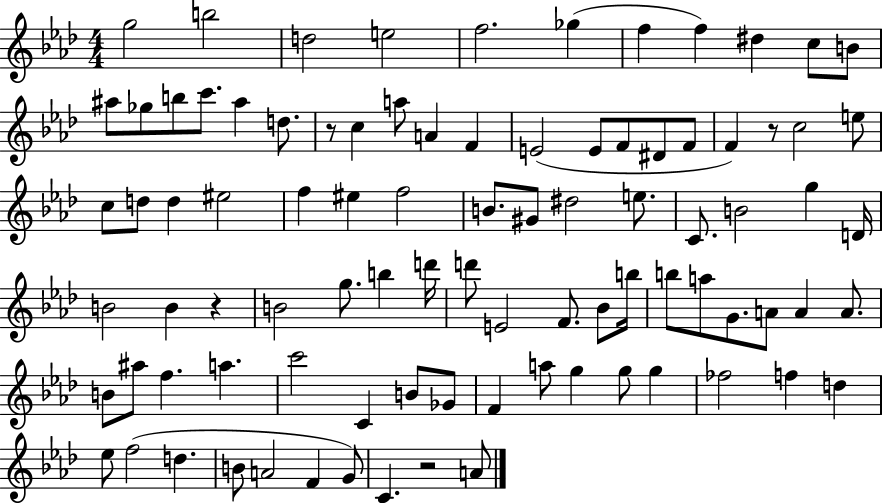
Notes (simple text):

G5/h B5/h D5/h E5/h F5/h. Gb5/q F5/q F5/q D#5/q C5/e B4/e A#5/e Gb5/e B5/e C6/e. A#5/q D5/e. R/e C5/q A5/e A4/q F4/q E4/h E4/e F4/e D#4/e F4/e F4/q R/e C5/h E5/e C5/e D5/e D5/q E#5/h F5/q E#5/q F5/h B4/e. G#4/e D#5/h E5/e. C4/e. B4/h G5/q D4/s B4/h B4/q R/q B4/h G5/e. B5/q D6/s D6/e E4/h F4/e. Bb4/e B5/s B5/e A5/e G4/e. A4/e A4/q A4/e. B4/e A#5/e F5/q. A5/q. C6/h C4/q B4/e Gb4/e F4/q A5/e G5/q G5/e G5/q Fb5/h F5/q D5/q Eb5/e F5/h D5/q. B4/e A4/h F4/q G4/e C4/q. R/h A4/e